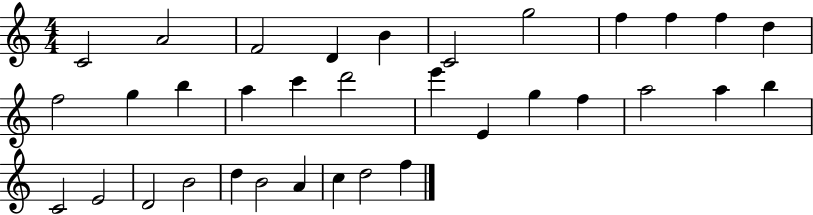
{
  \clef treble
  \numericTimeSignature
  \time 4/4
  \key c \major
  c'2 a'2 | f'2 d'4 b'4 | c'2 g''2 | f''4 f''4 f''4 d''4 | \break f''2 g''4 b''4 | a''4 c'''4 d'''2 | e'''4 e'4 g''4 f''4 | a''2 a''4 b''4 | \break c'2 e'2 | d'2 b'2 | d''4 b'2 a'4 | c''4 d''2 f''4 | \break \bar "|."
}